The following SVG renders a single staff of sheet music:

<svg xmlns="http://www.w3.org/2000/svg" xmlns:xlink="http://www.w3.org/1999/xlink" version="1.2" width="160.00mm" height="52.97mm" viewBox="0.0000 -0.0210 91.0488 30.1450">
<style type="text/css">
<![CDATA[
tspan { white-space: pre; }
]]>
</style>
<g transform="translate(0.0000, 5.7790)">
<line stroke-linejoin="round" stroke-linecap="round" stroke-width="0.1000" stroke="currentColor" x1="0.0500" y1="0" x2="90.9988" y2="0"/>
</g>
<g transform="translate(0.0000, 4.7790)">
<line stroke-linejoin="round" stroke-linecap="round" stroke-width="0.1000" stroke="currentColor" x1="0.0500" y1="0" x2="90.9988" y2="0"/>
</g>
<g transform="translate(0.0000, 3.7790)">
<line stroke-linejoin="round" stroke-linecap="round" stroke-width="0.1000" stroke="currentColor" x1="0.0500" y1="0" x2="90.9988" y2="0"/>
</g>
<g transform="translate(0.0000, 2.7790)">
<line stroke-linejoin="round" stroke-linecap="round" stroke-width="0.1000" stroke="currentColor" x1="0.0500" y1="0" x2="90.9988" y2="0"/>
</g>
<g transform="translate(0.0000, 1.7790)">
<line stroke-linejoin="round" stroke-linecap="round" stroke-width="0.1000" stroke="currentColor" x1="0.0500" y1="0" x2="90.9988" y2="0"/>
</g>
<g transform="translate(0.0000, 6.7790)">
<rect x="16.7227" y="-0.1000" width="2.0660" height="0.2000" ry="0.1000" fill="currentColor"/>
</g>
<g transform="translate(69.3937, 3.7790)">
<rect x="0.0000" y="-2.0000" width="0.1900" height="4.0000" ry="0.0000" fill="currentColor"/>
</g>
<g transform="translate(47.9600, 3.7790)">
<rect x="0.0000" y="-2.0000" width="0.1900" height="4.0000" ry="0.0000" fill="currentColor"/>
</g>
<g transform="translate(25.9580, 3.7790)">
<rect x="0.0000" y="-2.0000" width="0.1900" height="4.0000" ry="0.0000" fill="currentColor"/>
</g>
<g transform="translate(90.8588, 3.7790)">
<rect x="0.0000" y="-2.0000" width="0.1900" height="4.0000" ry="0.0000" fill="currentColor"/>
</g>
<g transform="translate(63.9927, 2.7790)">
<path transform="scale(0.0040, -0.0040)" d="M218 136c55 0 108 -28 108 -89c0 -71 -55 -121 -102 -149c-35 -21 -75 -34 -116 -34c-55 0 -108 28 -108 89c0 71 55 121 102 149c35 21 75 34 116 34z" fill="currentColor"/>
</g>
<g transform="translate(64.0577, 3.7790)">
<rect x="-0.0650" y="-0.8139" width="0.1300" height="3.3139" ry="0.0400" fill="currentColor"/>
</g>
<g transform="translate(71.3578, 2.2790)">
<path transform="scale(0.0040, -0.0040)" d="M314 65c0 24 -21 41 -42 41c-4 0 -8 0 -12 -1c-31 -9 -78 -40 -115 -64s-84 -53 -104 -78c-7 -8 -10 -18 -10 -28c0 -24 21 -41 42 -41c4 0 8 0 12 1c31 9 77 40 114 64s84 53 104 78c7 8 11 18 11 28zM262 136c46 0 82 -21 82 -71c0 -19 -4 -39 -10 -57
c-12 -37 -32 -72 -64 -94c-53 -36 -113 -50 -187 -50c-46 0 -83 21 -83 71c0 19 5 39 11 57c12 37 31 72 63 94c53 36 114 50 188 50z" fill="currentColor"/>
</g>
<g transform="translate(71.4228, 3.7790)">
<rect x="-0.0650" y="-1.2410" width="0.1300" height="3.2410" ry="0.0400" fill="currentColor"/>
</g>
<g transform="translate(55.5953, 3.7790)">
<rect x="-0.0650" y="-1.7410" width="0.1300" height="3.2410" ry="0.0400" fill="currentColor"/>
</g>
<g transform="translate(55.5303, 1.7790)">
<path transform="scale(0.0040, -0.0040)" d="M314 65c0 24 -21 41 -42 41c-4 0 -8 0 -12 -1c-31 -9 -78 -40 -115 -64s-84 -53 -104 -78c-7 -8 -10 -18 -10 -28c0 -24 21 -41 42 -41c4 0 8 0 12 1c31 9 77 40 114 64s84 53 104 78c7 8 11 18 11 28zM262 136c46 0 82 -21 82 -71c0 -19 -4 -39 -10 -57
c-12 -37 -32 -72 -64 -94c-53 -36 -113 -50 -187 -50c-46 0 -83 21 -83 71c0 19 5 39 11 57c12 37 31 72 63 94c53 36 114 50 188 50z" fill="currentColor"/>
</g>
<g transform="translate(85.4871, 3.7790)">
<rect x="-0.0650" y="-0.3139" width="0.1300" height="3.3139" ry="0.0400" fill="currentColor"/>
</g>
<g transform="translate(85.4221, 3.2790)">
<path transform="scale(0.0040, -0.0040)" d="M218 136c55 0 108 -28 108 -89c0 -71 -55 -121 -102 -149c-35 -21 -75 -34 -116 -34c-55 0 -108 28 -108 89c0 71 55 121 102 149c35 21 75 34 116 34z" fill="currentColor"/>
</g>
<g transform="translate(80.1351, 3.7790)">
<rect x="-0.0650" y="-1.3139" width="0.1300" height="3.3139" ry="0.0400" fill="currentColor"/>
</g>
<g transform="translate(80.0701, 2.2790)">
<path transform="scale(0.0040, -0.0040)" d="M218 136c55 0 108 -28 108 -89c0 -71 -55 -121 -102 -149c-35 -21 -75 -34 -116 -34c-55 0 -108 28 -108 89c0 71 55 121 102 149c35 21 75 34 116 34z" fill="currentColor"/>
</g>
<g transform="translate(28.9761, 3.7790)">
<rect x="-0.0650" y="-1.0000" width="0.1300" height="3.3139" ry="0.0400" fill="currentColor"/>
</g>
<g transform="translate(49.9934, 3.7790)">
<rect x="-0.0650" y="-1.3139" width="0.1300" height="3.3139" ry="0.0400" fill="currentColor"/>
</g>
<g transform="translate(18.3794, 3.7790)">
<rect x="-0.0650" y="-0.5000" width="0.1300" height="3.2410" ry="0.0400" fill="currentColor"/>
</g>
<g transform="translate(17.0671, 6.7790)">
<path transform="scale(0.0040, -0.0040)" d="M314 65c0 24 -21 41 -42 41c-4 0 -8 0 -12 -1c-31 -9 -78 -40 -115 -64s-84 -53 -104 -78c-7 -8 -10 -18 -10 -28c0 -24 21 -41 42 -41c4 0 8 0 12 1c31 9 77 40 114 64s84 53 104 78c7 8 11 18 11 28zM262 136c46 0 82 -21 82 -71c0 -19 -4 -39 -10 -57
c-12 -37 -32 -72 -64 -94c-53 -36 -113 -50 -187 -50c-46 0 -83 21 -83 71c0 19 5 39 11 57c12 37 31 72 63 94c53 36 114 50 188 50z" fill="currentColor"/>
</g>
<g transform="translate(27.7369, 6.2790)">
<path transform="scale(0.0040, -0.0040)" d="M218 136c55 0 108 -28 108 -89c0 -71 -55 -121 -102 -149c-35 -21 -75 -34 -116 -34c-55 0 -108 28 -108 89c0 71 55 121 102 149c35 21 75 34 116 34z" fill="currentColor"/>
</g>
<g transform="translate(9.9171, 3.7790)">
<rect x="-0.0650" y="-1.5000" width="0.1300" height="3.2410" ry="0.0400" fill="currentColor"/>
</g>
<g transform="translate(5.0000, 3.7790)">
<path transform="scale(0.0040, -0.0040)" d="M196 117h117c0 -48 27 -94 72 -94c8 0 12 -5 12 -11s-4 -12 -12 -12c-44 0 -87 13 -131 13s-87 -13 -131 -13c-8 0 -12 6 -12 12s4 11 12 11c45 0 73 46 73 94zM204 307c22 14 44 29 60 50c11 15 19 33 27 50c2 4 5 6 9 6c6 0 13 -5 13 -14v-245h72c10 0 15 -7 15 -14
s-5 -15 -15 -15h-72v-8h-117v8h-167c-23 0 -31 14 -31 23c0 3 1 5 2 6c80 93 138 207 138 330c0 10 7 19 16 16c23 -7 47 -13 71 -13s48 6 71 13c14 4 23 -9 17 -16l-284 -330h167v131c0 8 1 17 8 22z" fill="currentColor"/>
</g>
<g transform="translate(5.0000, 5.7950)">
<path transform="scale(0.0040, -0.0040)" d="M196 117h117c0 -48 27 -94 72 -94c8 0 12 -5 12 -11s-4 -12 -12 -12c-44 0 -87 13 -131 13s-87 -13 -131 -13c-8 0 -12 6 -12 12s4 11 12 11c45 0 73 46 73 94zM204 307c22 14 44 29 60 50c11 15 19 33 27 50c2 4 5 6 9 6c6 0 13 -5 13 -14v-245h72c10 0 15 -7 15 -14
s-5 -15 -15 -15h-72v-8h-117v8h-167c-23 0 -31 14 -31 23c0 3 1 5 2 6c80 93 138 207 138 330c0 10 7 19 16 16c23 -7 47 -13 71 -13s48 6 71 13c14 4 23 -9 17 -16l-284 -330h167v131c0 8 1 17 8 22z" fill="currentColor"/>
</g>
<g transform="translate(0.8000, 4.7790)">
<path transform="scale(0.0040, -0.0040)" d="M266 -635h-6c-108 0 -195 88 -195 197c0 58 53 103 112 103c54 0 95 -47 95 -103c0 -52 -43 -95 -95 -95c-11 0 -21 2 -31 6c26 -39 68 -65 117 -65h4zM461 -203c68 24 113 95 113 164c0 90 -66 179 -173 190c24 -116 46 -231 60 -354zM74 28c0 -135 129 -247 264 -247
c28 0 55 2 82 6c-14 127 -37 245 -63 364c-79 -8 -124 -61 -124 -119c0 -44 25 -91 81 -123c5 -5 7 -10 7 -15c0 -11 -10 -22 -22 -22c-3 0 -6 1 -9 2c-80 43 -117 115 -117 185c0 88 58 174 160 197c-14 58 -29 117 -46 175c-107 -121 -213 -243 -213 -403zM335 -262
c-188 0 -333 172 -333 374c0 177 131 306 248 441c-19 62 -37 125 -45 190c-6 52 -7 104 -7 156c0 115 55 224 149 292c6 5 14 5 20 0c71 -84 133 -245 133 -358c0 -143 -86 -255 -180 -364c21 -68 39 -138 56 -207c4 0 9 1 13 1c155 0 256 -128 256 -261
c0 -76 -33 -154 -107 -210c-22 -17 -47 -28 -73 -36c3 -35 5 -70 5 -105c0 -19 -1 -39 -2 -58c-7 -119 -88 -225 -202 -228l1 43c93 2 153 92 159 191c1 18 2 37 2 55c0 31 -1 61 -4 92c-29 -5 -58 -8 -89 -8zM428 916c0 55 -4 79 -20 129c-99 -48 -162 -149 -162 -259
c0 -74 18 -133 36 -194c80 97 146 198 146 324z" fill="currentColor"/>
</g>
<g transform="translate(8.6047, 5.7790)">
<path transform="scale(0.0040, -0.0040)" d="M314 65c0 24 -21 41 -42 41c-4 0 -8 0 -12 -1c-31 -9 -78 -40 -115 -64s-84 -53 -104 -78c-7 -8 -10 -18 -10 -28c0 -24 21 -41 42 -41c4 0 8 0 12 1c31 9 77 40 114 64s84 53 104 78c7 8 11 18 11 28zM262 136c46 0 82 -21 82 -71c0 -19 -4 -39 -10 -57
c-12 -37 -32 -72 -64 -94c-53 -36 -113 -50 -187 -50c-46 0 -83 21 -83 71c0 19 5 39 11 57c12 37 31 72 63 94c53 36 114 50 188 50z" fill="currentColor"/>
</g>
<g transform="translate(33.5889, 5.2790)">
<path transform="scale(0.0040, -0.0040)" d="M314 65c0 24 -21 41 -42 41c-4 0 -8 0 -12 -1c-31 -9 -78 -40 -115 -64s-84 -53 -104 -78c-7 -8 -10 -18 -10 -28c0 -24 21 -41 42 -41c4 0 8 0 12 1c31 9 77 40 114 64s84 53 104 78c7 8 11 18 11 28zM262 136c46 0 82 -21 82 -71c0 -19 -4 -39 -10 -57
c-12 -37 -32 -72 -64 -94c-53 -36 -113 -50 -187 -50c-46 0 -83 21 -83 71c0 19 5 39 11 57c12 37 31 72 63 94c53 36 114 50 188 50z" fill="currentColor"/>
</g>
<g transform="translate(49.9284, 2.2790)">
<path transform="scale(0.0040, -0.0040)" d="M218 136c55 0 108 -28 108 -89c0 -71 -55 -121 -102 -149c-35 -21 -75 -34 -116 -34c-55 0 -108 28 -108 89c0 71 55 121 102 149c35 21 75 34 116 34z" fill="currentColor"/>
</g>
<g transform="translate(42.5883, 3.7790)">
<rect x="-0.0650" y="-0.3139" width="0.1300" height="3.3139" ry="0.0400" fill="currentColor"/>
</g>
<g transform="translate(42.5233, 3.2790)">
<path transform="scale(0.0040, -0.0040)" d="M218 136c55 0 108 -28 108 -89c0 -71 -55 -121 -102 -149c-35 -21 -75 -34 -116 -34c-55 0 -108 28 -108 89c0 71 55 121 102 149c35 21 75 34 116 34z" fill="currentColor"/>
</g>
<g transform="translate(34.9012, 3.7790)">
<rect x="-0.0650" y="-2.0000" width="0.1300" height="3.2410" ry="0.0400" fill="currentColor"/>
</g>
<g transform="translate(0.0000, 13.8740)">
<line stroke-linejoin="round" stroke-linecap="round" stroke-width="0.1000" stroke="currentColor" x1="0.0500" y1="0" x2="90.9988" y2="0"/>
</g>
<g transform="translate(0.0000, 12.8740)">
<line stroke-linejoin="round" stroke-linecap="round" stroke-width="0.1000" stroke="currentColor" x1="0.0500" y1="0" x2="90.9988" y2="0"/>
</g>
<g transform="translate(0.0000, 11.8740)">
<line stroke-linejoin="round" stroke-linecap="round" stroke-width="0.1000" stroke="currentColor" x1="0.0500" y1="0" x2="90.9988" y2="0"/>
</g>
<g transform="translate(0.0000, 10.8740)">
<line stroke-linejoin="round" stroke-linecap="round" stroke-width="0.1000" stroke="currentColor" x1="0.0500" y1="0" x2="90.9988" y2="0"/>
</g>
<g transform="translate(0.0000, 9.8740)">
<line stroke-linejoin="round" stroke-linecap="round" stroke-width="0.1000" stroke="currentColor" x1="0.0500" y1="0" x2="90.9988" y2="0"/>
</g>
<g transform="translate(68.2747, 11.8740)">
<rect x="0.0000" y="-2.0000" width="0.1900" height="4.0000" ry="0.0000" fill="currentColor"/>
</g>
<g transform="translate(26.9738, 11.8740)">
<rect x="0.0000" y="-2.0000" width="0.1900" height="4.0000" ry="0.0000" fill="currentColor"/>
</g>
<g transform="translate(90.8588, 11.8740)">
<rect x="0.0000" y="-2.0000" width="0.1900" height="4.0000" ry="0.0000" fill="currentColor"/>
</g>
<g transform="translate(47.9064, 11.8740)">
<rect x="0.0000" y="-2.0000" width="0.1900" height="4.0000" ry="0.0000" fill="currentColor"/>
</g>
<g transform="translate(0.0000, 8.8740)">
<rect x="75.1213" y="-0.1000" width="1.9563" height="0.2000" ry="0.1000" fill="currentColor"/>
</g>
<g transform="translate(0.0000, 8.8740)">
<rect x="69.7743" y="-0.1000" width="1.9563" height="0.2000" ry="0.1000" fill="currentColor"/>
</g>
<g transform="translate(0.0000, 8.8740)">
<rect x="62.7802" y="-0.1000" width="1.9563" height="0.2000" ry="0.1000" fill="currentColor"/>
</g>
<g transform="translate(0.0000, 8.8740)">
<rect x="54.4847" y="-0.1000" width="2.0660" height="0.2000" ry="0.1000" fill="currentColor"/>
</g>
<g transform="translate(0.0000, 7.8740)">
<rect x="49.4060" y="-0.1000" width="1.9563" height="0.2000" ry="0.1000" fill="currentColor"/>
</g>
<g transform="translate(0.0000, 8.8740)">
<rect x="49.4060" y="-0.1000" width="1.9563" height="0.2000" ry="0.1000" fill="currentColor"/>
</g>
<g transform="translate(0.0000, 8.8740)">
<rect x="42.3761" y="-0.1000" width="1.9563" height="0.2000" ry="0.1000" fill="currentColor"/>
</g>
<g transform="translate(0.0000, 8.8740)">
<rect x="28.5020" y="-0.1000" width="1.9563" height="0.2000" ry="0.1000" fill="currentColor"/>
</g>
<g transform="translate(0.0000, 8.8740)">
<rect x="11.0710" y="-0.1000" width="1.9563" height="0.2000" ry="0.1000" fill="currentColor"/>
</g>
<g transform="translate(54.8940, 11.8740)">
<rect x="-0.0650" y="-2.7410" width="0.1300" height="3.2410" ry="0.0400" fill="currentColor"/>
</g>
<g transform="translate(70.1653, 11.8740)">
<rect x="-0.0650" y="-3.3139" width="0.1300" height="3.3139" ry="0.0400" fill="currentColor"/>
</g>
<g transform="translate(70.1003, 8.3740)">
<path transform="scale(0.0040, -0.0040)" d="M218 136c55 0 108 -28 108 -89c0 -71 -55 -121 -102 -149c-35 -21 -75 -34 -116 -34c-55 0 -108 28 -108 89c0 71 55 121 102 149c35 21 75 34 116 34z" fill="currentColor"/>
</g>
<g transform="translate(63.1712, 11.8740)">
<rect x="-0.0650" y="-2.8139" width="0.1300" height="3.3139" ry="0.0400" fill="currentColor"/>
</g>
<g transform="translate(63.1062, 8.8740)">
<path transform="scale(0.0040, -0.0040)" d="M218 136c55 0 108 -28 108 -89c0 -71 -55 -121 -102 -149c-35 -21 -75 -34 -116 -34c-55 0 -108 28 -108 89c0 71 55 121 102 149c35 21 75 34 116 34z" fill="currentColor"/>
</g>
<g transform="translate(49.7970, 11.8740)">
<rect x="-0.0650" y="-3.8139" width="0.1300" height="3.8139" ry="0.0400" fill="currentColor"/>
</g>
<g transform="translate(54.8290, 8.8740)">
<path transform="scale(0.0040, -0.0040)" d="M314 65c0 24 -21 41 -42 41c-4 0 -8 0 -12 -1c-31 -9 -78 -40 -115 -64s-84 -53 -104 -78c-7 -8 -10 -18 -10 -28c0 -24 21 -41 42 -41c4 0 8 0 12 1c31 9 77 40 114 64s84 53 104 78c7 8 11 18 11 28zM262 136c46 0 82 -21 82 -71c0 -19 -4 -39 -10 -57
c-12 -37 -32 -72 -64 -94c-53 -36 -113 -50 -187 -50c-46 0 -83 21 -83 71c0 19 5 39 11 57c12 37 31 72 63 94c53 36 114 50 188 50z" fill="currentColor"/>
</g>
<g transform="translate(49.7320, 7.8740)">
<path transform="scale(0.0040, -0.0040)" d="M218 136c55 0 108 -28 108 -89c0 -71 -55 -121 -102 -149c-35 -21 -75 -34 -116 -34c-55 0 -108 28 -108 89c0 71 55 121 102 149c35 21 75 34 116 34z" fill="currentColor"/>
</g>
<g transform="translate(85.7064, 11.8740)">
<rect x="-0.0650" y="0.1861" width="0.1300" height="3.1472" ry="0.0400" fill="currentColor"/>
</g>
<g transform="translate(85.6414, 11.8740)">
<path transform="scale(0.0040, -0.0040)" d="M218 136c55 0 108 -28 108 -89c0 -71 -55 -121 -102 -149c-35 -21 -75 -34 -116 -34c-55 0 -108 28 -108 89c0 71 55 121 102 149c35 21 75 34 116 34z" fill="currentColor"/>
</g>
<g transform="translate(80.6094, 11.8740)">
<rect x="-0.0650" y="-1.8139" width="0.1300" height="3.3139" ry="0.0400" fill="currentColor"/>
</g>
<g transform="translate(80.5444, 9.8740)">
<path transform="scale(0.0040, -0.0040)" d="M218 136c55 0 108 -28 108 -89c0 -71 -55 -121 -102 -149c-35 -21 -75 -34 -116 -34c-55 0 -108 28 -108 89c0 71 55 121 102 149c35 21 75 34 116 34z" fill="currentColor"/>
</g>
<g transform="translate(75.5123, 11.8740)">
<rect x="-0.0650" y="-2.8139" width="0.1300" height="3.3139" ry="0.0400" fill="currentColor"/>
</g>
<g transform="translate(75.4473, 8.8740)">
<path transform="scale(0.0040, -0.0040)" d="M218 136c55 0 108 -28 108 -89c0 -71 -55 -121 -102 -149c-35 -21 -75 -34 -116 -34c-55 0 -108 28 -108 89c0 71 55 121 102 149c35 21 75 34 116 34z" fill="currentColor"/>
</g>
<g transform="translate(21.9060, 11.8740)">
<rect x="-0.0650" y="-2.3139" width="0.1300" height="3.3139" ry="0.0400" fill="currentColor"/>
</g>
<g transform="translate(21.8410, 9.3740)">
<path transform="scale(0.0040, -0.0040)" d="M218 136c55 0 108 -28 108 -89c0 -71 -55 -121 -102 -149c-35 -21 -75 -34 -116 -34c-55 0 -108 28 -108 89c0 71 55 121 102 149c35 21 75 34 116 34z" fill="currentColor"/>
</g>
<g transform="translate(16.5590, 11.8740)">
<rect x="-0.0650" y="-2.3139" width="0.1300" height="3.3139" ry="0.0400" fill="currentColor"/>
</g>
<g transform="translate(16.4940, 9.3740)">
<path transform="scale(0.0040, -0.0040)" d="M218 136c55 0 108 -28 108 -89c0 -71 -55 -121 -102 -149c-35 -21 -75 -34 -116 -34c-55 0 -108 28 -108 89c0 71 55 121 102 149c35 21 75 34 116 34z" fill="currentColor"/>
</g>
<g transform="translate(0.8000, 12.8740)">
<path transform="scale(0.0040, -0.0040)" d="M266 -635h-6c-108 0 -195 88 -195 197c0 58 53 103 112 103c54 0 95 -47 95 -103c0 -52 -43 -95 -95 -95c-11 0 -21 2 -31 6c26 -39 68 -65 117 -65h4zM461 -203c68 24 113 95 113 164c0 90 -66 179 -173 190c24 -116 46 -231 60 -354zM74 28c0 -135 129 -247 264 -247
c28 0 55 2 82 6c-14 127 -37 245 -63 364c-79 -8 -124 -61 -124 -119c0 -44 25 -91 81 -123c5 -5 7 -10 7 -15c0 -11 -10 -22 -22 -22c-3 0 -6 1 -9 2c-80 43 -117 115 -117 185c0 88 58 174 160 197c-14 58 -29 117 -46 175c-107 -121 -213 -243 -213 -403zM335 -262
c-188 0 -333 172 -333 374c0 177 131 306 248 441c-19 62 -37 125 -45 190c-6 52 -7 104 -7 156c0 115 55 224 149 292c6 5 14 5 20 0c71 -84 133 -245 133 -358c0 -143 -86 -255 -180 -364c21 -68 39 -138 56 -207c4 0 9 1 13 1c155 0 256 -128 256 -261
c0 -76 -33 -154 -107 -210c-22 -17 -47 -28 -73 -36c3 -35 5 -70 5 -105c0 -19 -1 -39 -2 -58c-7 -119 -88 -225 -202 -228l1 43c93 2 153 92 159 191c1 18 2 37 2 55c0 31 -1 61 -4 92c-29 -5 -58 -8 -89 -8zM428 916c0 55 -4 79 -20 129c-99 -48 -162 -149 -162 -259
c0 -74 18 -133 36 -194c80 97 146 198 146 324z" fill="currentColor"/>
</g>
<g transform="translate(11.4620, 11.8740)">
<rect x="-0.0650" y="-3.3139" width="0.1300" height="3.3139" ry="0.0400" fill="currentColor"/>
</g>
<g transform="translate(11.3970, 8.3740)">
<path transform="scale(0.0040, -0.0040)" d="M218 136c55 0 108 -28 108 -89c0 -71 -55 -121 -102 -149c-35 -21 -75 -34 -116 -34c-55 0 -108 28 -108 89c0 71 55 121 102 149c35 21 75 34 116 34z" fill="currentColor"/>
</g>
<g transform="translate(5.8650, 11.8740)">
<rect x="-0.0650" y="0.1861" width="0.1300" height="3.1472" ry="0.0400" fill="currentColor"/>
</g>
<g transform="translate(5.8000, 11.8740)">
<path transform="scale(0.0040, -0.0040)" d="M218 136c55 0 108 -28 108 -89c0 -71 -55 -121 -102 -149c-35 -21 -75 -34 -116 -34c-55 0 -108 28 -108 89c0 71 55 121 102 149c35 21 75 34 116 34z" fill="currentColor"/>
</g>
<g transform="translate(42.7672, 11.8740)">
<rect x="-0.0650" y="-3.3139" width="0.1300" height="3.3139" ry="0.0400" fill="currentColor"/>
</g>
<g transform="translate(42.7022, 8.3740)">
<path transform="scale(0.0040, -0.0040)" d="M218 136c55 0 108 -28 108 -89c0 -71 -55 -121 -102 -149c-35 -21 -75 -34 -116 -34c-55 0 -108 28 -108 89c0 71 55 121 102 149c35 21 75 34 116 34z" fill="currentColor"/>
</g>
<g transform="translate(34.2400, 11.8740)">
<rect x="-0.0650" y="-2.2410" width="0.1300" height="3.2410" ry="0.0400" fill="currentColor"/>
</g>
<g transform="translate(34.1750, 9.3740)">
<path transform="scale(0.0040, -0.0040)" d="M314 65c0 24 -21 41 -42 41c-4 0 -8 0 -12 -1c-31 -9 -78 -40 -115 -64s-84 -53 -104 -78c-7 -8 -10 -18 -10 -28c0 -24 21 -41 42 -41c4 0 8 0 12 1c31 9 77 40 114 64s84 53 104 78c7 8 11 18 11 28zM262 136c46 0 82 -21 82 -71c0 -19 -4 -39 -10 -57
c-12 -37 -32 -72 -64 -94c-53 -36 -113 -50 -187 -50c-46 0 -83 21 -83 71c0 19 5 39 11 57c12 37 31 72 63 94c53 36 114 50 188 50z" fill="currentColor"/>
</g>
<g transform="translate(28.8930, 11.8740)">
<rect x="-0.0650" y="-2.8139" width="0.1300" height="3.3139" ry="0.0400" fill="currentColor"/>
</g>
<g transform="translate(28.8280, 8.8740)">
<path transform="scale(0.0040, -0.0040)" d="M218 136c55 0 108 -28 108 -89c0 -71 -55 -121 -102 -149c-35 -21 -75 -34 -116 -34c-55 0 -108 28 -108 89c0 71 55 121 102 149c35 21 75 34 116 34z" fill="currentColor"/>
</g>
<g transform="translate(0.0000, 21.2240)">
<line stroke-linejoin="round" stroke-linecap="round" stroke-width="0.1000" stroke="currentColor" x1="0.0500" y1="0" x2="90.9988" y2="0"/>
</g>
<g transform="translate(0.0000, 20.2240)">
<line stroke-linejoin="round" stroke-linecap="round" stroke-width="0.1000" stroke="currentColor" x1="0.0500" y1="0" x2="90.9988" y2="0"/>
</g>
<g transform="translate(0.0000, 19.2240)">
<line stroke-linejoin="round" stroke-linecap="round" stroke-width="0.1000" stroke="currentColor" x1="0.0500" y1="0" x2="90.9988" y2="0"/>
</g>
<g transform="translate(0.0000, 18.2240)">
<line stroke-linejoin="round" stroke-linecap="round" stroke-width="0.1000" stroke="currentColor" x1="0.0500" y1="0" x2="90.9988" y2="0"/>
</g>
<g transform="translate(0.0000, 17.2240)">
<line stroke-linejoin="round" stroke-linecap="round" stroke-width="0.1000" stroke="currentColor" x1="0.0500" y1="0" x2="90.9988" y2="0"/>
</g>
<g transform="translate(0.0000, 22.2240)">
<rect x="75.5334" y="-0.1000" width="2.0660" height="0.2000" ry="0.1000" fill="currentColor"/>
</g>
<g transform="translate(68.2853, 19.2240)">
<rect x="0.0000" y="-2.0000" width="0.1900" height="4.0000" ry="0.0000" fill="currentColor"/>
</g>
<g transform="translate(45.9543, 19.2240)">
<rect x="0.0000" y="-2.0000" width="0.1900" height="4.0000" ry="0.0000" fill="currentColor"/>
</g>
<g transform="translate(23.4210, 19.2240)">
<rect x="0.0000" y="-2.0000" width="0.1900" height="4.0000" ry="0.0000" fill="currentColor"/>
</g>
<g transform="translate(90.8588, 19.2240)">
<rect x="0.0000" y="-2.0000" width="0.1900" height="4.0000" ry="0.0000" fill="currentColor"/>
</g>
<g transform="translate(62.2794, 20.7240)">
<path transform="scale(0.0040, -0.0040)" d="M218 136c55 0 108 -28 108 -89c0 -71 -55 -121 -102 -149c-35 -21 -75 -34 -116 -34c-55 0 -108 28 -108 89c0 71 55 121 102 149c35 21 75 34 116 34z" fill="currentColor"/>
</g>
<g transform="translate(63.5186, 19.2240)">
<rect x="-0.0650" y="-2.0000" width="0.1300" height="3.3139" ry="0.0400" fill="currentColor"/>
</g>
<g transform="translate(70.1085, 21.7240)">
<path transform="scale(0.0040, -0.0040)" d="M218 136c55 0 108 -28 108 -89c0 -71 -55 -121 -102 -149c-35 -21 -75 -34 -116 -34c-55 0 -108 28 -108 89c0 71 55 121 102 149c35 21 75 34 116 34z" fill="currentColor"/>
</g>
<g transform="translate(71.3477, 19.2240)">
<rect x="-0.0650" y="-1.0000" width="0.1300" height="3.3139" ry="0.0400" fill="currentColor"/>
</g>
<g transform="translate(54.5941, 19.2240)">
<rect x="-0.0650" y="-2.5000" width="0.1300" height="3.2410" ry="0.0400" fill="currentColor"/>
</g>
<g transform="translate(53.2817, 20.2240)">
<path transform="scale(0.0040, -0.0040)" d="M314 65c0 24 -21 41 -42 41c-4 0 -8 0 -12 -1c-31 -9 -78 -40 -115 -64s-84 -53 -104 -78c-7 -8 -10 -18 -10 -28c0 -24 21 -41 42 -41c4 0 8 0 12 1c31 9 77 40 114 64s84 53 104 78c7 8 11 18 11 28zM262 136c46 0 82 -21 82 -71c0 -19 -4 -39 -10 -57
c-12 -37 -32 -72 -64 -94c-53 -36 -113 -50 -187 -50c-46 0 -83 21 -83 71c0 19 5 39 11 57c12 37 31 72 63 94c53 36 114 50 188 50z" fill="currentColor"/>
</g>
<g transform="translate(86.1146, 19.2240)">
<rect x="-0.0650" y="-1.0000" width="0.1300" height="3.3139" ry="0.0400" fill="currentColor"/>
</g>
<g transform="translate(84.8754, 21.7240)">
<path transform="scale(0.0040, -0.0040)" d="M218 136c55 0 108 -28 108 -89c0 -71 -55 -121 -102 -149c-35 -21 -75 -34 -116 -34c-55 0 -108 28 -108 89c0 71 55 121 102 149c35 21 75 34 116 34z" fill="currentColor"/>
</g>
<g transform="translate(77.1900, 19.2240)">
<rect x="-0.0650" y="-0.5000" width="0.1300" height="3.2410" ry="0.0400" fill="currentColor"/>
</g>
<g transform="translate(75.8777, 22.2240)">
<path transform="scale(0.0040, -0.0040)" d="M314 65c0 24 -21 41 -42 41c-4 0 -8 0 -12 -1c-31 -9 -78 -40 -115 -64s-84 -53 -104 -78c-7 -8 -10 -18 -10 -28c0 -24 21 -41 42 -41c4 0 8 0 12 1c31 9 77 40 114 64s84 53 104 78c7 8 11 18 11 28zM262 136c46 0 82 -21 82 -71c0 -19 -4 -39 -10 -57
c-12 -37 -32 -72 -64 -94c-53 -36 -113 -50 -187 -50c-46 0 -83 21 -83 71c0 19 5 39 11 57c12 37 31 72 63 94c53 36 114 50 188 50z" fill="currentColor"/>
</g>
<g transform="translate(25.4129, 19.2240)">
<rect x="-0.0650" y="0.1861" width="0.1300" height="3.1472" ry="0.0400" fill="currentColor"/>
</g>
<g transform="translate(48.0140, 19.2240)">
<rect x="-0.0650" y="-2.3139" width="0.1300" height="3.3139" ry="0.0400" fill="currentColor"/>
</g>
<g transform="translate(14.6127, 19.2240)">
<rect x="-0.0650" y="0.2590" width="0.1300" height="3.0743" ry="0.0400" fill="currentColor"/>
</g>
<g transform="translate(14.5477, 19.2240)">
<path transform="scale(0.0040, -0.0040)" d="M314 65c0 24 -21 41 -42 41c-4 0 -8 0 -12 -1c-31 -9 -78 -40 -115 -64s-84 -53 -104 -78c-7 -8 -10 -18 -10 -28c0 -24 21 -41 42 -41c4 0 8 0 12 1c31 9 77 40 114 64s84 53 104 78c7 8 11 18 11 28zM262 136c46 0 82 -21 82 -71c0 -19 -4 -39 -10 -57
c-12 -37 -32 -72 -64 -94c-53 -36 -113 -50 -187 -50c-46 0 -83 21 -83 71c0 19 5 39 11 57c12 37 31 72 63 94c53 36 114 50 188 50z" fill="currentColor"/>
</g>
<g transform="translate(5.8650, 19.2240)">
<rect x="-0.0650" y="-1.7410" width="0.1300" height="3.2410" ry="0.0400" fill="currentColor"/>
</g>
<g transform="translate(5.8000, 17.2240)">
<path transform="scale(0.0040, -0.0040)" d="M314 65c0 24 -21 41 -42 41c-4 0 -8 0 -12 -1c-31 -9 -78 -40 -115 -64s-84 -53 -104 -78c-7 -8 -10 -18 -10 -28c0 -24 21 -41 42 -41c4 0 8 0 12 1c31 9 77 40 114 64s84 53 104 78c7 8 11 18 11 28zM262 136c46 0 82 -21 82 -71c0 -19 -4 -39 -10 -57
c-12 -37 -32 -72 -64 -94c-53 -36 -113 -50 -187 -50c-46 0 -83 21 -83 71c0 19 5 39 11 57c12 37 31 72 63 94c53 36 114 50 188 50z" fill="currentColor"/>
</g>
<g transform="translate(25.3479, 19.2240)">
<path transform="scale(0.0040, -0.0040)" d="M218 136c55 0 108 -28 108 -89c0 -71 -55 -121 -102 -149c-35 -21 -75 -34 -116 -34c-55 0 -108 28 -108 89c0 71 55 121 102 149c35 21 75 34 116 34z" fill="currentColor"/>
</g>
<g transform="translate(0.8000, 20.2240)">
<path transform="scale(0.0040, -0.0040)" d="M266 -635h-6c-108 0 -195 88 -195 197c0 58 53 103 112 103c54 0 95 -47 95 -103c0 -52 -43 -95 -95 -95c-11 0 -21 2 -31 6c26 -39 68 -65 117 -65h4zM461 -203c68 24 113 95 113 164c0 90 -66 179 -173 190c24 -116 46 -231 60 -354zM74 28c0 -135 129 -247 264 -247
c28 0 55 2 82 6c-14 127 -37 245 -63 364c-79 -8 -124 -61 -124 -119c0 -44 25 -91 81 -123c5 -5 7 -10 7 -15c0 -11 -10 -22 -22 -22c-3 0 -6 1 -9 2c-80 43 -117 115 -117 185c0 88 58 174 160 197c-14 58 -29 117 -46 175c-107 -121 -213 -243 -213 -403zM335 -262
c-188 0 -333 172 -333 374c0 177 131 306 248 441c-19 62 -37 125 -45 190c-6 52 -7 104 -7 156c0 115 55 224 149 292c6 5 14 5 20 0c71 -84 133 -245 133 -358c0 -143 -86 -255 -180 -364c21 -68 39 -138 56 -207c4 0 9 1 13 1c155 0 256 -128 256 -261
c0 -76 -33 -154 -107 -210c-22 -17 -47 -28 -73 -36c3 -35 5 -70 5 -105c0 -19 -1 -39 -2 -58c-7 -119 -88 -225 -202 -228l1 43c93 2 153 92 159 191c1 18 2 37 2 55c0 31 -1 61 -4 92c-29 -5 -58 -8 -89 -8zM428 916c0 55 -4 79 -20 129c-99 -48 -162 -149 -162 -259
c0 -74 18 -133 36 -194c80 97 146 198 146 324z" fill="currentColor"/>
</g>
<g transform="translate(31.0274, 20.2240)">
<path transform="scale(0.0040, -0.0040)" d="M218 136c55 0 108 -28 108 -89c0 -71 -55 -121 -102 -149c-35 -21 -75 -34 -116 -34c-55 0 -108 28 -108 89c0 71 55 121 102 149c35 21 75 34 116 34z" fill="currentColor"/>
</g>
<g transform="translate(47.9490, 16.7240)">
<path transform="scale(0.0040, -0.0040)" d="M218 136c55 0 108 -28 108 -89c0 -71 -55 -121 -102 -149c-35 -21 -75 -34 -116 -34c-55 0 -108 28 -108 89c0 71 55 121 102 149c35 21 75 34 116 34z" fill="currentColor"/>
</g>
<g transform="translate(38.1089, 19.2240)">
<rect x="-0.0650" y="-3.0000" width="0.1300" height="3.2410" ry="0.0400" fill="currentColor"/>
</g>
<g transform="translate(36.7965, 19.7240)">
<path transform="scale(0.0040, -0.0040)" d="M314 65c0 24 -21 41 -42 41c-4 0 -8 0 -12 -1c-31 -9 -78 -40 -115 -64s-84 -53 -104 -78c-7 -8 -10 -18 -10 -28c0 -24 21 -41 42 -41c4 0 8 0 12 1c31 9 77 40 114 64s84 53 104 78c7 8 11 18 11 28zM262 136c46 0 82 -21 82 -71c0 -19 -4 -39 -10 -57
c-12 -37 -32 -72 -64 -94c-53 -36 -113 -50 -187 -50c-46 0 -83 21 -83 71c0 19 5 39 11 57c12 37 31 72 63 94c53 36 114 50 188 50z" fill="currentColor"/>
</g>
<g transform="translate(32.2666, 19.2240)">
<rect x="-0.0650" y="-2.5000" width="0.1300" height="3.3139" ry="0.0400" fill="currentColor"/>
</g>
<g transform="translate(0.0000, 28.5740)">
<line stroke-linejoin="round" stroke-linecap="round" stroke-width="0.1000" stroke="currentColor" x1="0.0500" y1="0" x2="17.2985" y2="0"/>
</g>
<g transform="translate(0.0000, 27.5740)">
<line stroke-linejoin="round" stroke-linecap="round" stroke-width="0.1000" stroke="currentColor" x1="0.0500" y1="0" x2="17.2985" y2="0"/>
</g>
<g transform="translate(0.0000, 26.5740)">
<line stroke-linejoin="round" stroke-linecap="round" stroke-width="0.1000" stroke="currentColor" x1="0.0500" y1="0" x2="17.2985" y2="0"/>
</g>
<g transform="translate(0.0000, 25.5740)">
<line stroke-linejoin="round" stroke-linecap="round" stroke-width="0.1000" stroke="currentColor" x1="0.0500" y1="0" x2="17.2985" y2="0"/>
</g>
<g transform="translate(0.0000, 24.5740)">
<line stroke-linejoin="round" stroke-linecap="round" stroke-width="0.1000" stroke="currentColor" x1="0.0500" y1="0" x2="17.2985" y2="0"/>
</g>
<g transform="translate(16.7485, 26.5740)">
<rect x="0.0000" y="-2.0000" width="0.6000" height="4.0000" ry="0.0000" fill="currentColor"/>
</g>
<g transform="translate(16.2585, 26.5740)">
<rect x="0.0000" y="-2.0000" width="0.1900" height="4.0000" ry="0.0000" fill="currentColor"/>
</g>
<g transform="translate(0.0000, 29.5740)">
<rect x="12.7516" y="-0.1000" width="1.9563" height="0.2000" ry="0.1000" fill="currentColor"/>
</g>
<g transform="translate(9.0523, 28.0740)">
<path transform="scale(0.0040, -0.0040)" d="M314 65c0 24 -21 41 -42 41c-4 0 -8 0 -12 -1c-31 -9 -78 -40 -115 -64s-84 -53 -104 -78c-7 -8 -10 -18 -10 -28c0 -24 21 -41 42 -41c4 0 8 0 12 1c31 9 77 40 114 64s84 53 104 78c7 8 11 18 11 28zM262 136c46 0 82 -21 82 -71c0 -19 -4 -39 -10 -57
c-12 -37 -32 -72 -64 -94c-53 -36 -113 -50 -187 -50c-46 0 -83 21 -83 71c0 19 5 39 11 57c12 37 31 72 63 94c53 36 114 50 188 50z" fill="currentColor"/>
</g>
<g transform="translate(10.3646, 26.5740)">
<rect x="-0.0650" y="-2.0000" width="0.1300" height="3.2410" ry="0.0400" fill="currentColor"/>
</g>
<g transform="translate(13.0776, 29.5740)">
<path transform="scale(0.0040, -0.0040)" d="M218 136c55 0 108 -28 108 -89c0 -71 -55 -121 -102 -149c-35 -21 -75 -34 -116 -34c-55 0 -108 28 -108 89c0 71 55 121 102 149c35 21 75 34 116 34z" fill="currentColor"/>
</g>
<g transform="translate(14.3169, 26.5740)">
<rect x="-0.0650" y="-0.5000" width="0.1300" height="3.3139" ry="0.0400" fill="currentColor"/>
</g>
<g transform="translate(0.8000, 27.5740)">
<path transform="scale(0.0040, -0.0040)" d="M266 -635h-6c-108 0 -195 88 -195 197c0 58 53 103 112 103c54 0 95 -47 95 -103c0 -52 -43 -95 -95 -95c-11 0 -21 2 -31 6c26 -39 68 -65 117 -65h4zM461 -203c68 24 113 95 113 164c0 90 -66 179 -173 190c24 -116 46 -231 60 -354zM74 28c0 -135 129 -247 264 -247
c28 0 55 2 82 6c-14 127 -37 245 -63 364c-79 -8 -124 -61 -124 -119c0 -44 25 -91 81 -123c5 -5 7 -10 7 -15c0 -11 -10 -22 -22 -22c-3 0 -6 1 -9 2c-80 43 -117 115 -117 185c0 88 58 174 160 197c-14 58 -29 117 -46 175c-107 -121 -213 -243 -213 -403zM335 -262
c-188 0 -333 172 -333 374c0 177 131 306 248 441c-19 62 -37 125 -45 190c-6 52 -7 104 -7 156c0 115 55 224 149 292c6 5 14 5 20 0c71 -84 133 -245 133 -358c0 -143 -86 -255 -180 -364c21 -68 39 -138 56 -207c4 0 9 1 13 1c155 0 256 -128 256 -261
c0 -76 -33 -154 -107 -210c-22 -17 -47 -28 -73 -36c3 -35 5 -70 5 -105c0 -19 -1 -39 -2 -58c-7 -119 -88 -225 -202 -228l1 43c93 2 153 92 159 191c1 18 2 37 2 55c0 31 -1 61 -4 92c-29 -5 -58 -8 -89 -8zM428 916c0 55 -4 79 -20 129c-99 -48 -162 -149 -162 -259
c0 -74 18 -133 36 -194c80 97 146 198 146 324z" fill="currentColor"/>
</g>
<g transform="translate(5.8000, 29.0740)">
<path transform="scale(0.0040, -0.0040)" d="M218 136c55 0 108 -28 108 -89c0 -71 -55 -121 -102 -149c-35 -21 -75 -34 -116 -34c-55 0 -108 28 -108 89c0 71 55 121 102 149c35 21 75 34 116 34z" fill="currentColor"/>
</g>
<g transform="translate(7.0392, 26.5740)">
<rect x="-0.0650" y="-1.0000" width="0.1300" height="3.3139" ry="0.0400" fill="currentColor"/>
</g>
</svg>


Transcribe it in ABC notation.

X:1
T:
M:4/4
L:1/8
K:C
E4 C4 | D2 F4 c2 | e2 f4 d2 | e4 e2 c2 |
B2 b2 g2 g2 | a2 g4 b2 | c'2 a4 a2 | b2 a2 f2 B2 |
f4 B4 | B2 G2 A4 | g2 G4 F2 | D2 C4 D2 |
D2 F4 C2 |]